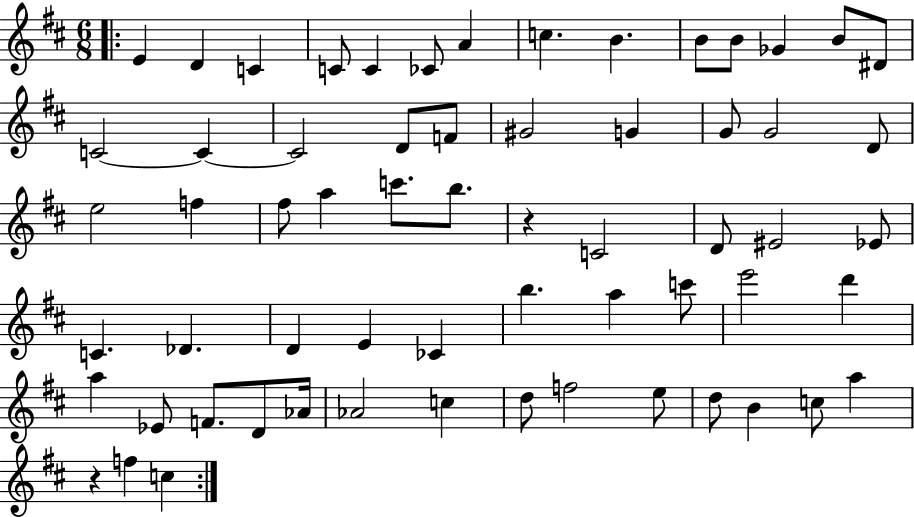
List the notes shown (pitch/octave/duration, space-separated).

E4/q D4/q C4/q C4/e C4/q Cb4/e A4/q C5/q. B4/q. B4/e B4/e Gb4/q B4/e D#4/e C4/h C4/q C4/h D4/e F4/e G#4/h G4/q G4/e G4/h D4/e E5/h F5/q F#5/e A5/q C6/e. B5/e. R/q C4/h D4/e E#4/h Eb4/e C4/q. Db4/q. D4/q E4/q Cb4/q B5/q. A5/q C6/e E6/h D6/q A5/q Eb4/e F4/e. D4/e Ab4/s Ab4/h C5/q D5/e F5/h E5/e D5/e B4/q C5/e A5/q R/q F5/q C5/q